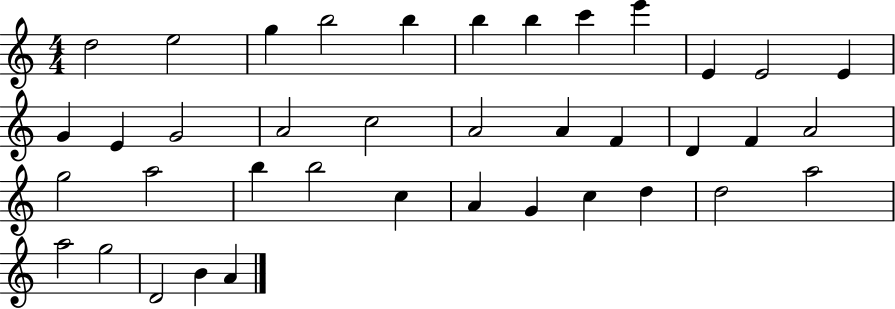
X:1
T:
M:4/4
L:1/8
K:C
d4 e4 | g2 b4 b2 | b2 b2 c'2 e'2 | E2 E4 E2 |
G2 E2 G4 | A4 c4 | A4 A2 F2 | D2 F2 A4 |
g4 a4 | b2 b4 c2 | A2 G2 c2 d2 | d4 a4 |
a4 g4 | D4 B2 A2 |]